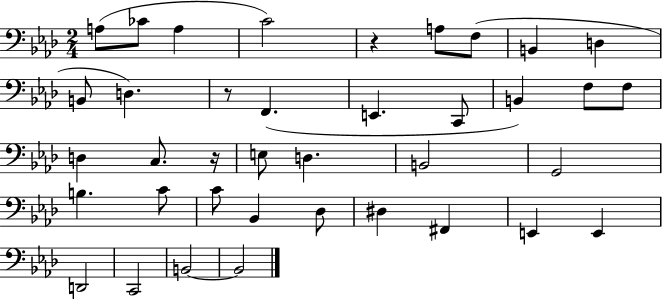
A3/e Cb4/e A3/q C4/h R/q A3/e F3/e B2/q D3/q B2/e D3/q. R/e F2/q. E2/q. C2/e B2/q F3/e F3/e D3/q C3/e. R/s E3/e D3/q. B2/h G2/h B3/q. C4/e C4/e Bb2/q Db3/e D#3/q F#2/q E2/q E2/q D2/h C2/h B2/h B2/h